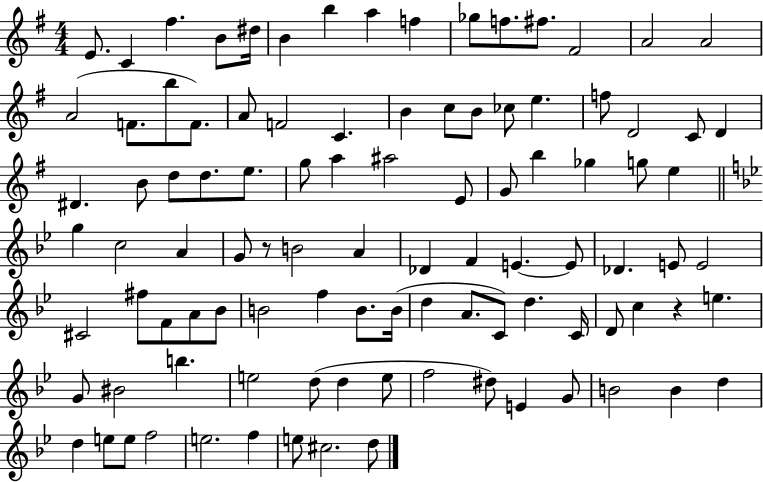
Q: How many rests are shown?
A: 2